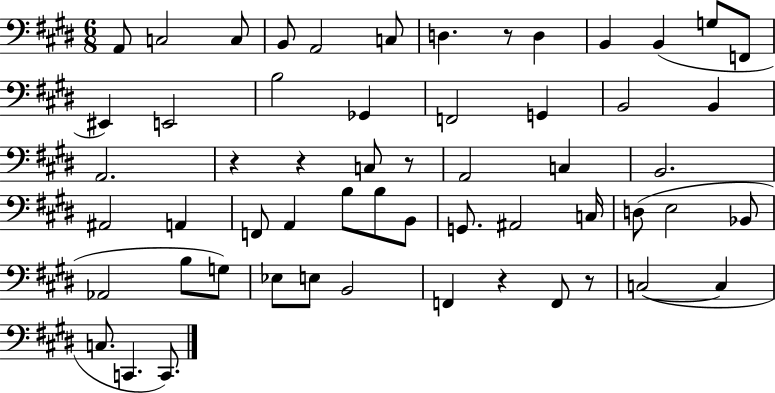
{
  \clef bass
  \numericTimeSignature
  \time 6/8
  \key e \major
  a,8 c2 c8 | b,8 a,2 c8 | d4. r8 d4 | b,4 b,4( g8 f,8 | \break eis,4) e,2 | b2 ges,4 | f,2 g,4 | b,2 b,4 | \break a,2. | r4 r4 c8 r8 | a,2 c4 | b,2. | \break ais,2 a,4 | f,8 a,4 b8 b8 b,8 | g,8. ais,2 c16 | d8( e2 bes,8 | \break aes,2 b8 g8) | ees8 e8 b,2 | f,4 r4 f,8 r8 | c2~( c4 | \break c8. c,4. c,8.) | \bar "|."
}